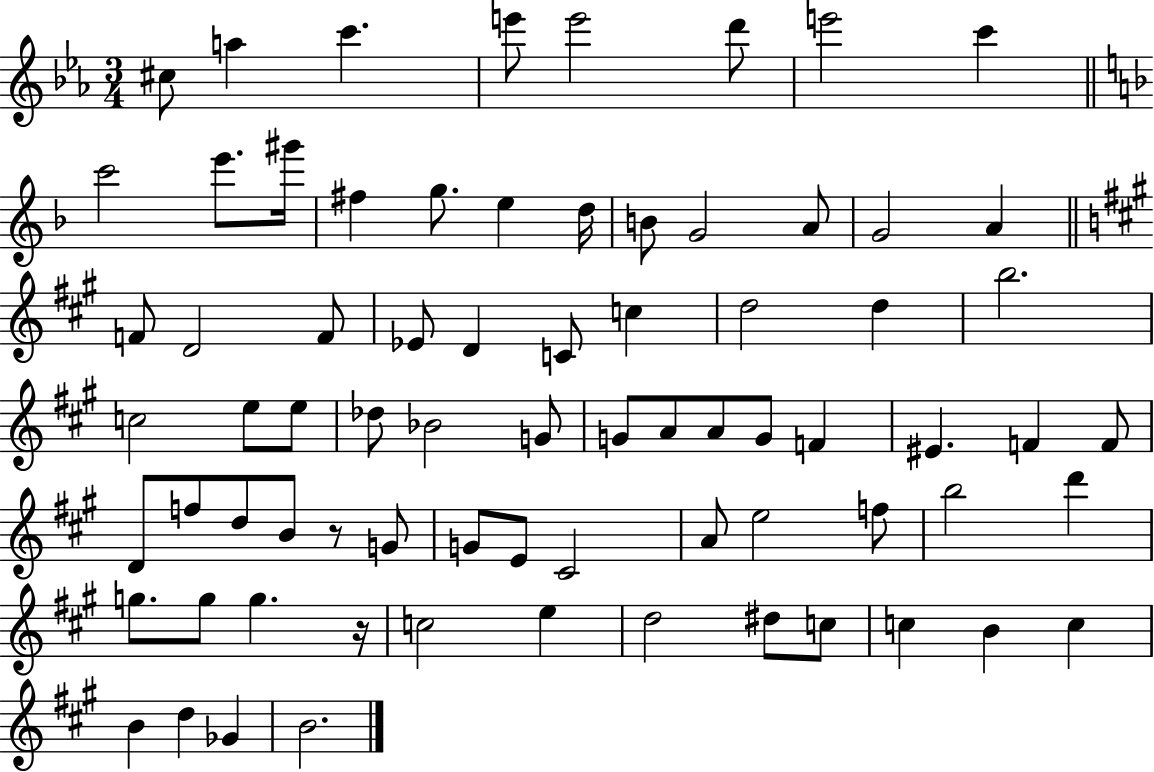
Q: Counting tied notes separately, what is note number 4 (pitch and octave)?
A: E6